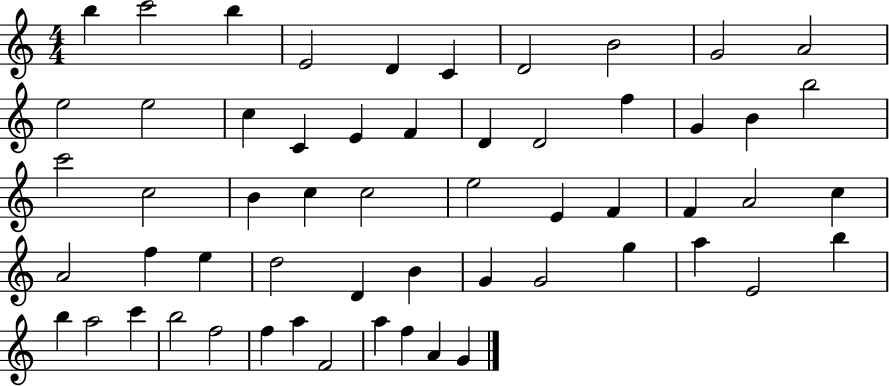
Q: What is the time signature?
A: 4/4